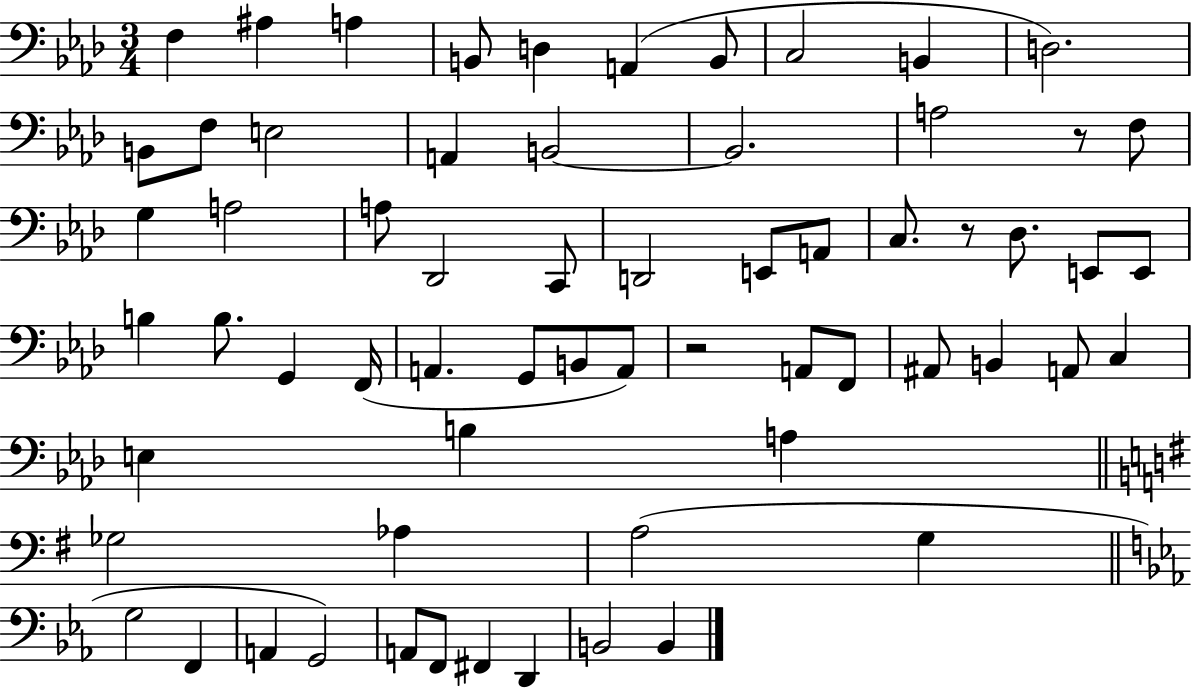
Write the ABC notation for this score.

X:1
T:
M:3/4
L:1/8
K:Ab clef=bass
F,2 ^A,2 =A,2 | =B,, =D,2 (=A,,2 =B,, | C,4 =B,,2 | =D,6) |
=B,, F, =E,4 | =A,,2 =B,,4- | =B,,6 | =A,4 z F, |
G,2 =A,4 | =A, D,,4 C,, | =D,,4 =E,, =A,, | C,3/2 z D,3/2 =E,, =E,, |
=B,2 =B,3/2 G,,2 (F,,/2 | =A,,3 G,, =B,, =A,,) | z4 =A,, F,, | ^A,, =B,,2 =A,, C,2 |
=E,2 =B,2 =A,2 ||
K:G clef=bass
_G,4 _A,2 | (A,4 G,2 ||
K:Cm clef=bass
G,4 F,,2 | =A,,2 G,,4) | =A,, F,, ^F,,2 D,,2 | =B,,4 =B,,2 |]